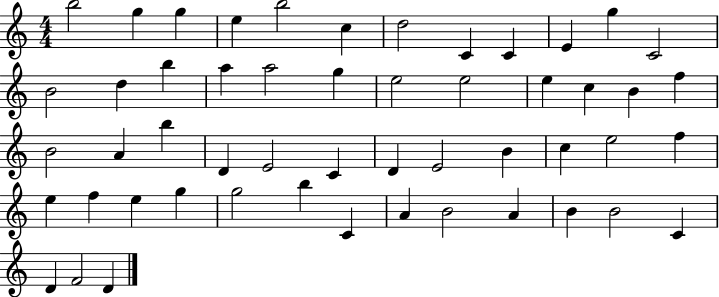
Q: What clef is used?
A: treble